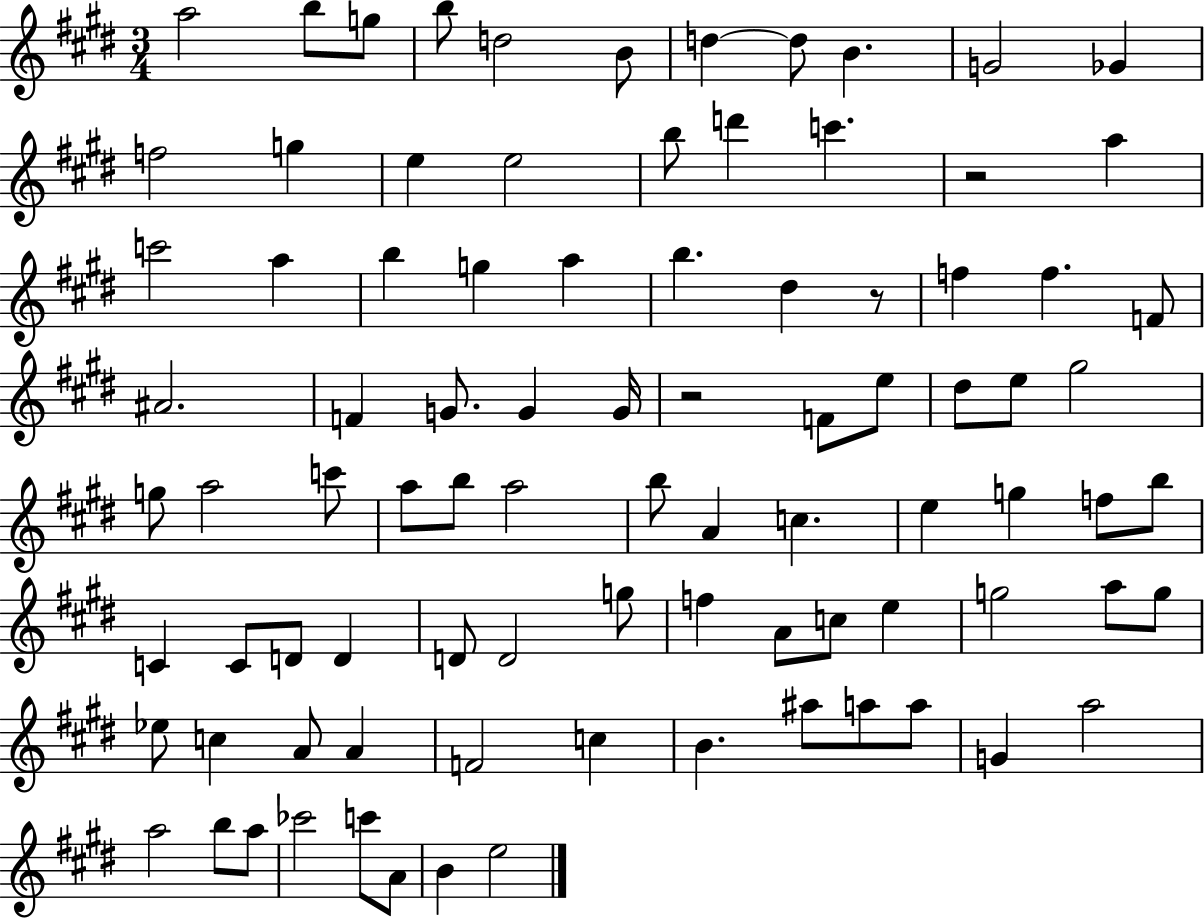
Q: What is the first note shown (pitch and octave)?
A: A5